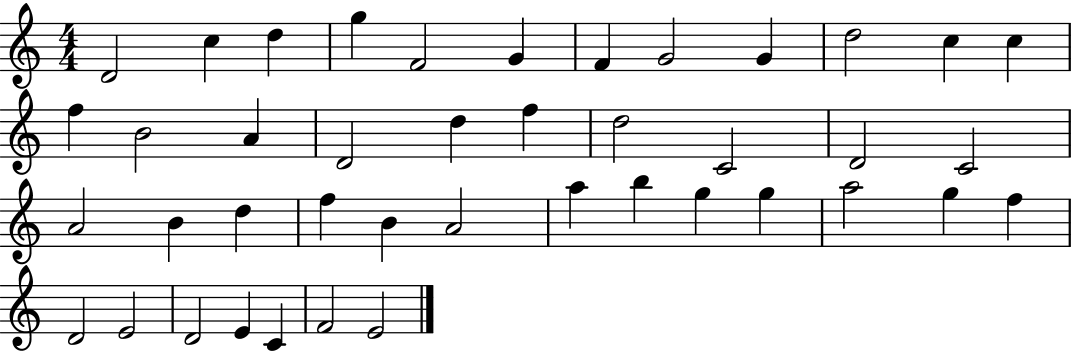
D4/h C5/q D5/q G5/q F4/h G4/q F4/q G4/h G4/q D5/h C5/q C5/q F5/q B4/h A4/q D4/h D5/q F5/q D5/h C4/h D4/h C4/h A4/h B4/q D5/q F5/q B4/q A4/h A5/q B5/q G5/q G5/q A5/h G5/q F5/q D4/h E4/h D4/h E4/q C4/q F4/h E4/h